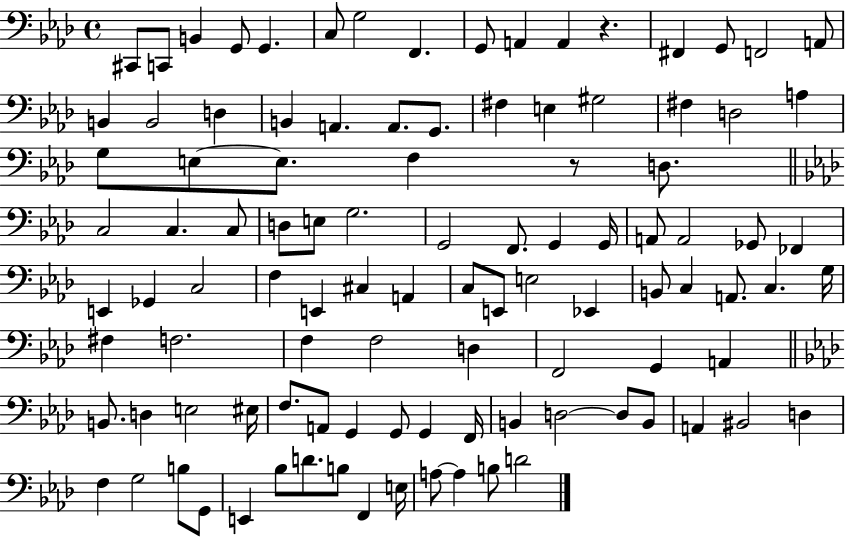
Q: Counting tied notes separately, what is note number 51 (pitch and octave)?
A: F3